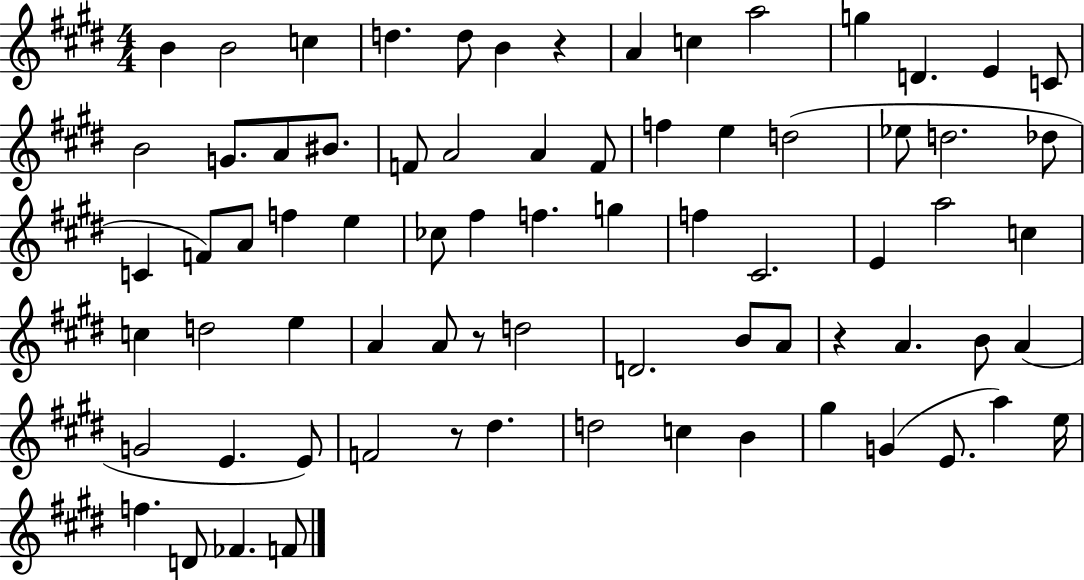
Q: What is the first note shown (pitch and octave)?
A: B4